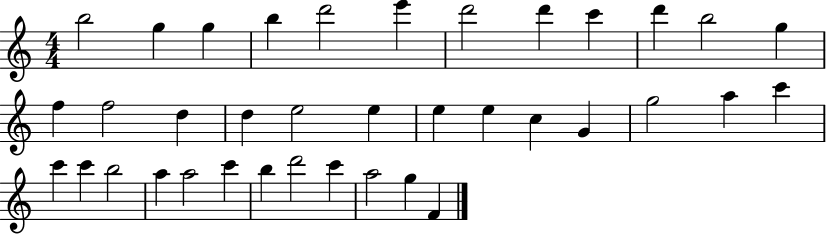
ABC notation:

X:1
T:
M:4/4
L:1/8
K:C
b4 g2 g2 | b2 d'4 e'2 | d'4 d'2 c'2 | d'2 b4 g2 |
f2 f4 d2 | d2 e4 e2 | e2 e2 c2 G2 | g4 a2 c'2 |
c'2 c'2 b4 | a2 a4 c'2 | b2 d'4 c'2 | a4 g2 F2 |]